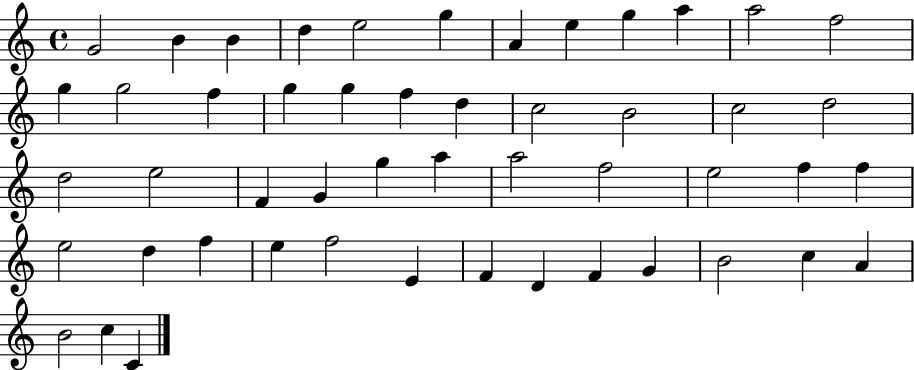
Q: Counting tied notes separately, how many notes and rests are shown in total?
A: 50